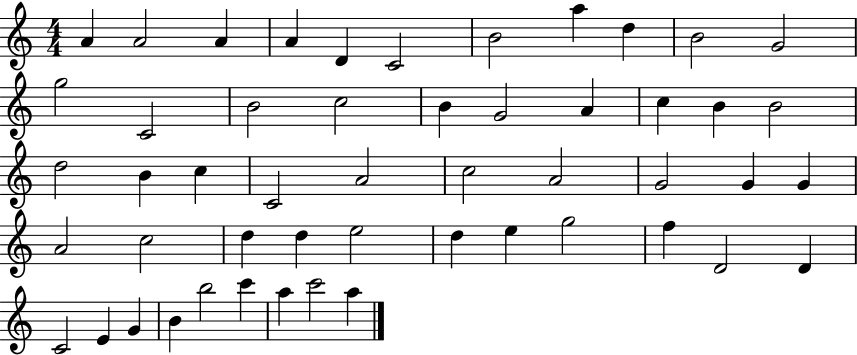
{
  \clef treble
  \numericTimeSignature
  \time 4/4
  \key c \major
  a'4 a'2 a'4 | a'4 d'4 c'2 | b'2 a''4 d''4 | b'2 g'2 | \break g''2 c'2 | b'2 c''2 | b'4 g'2 a'4 | c''4 b'4 b'2 | \break d''2 b'4 c''4 | c'2 a'2 | c''2 a'2 | g'2 g'4 g'4 | \break a'2 c''2 | d''4 d''4 e''2 | d''4 e''4 g''2 | f''4 d'2 d'4 | \break c'2 e'4 g'4 | b'4 b''2 c'''4 | a''4 c'''2 a''4 | \bar "|."
}